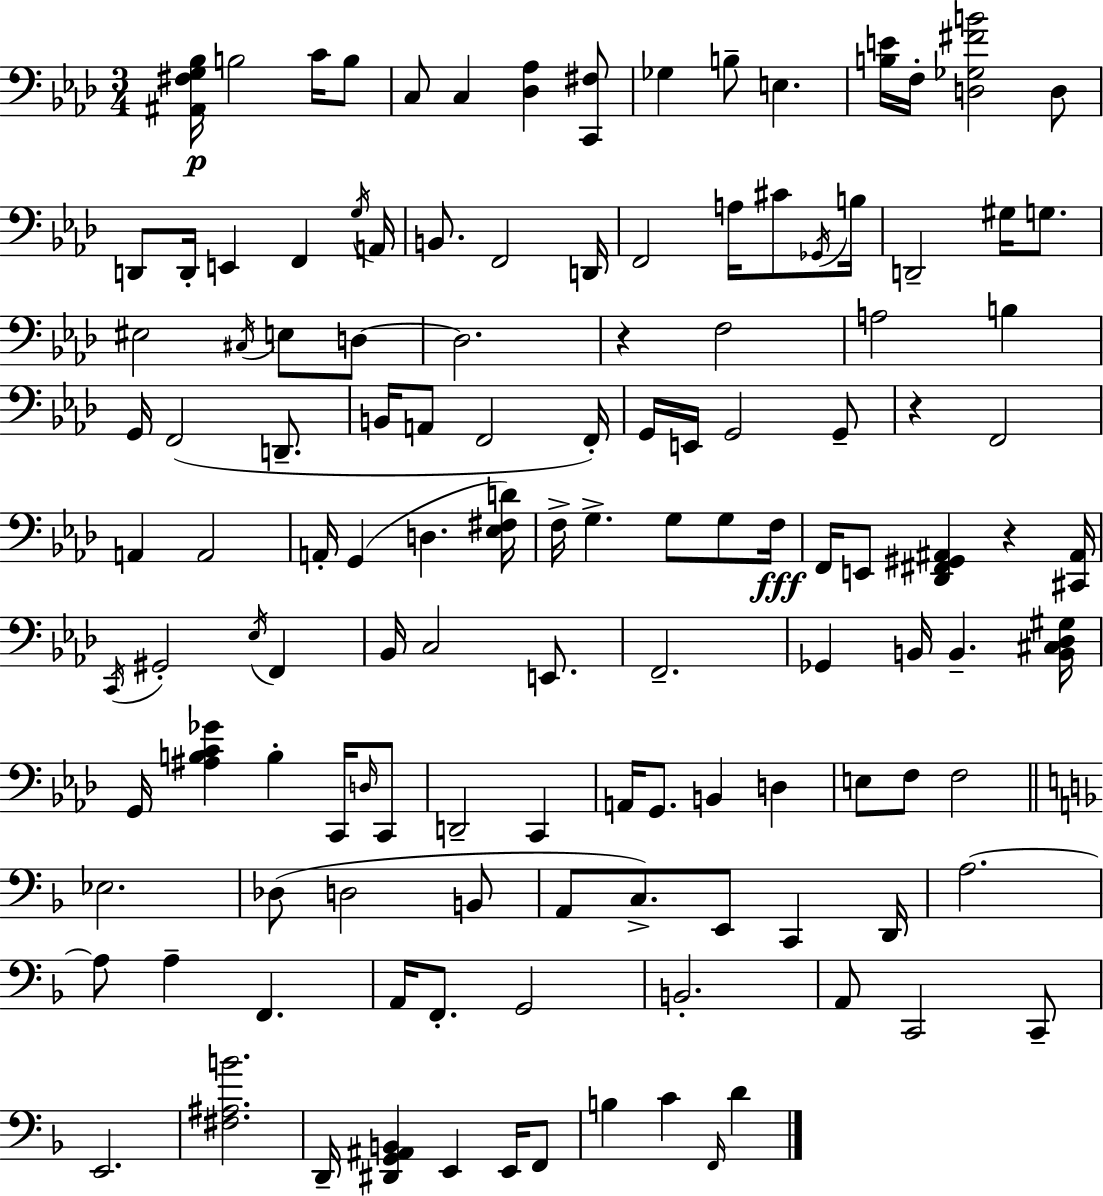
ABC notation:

X:1
T:
M:3/4
L:1/8
K:Fm clef=bass
!p![^A,,^F,G,B,]/2 =B,4 C/2 =B, | C, C,2 [D,A,]2 [C,,^F,] | _G,2 !tenuto!=B, =E,3 | [=B,=E]/2 .F,/2 [=D,_G,^F=B]4 =D, |
=D,, .=D,,/2 =E,,2 F,,2 {/G,/2} =A,,/2 | =B,,3/2 F,,4 =D,,/2 | F,,4 =A,/2 ^C {/_G,,/2} =B,/2 | !tenuto!=D,,4 ^G,/2 =G,3/2 |
^E,4 {/^C,/2} =E, =D,- | =D,6 | z2 F,4 | =A,4 =B,2 |
G,,/2 (F,,4 !tenuto!=D,,3/2 | =B,,/2 =A,, F,,4 .F,,/2) | G,,/2 =E,,/2 G,,4 !tenuto!G,, | z2 F,,4 |
=A,,2 =A,,4 | .=A,,/2 (G,,2 =D,3 [E,^F,=D]/2) | !accent!F,/2 !accent!G,3 G, G, !fff!F,/2 | F,,/2 =E,, [D,,^F,,^G,,^A,,]2 z2 [^C,,^A,,]/2 |
{/C,,/2} .^G,,4 {/E,/2} F,,2 | B,,/2 C,4 =E,,3/2 | !tenuto!F,,6 | _G,,2 =B,,/2 !tenuto!=B,,3 [=B,,^C,D,^G,]/2 |
G,,/2 [^A,=B,C_G]2 .=B,2 C,,/2 {=D,/2} C,, | !tenuto!=D,,4 C,,2 | =A,,/2 G,,3/2 =B,,2 =D,2 | =E, F, F,4 ||
K:F clef=bass
_E,6 | (_D, =D,4 =B,, | A,, !accent!C,3/2) E,, C,,2 D,,/2 | A,6- |
A, !tenuto!A,2 F,,3 | A,,/2 .F,,3/2 G,,4 | .=B,,6 | A,, C,,4 !tenuto!C,, |
E,,6 | [^F,^A,=B]6 | !tenuto!D,,/2 [^D,,G,,^A,,=B,,]2 E,,2 E,,/2 F,, | =B,2 C2 {F,,/2} D2 |]